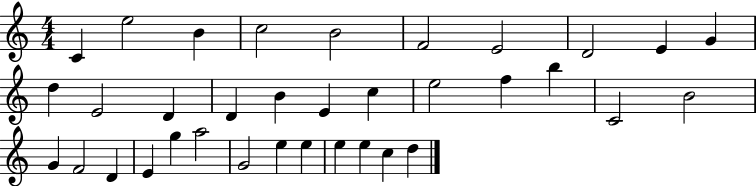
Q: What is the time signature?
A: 4/4